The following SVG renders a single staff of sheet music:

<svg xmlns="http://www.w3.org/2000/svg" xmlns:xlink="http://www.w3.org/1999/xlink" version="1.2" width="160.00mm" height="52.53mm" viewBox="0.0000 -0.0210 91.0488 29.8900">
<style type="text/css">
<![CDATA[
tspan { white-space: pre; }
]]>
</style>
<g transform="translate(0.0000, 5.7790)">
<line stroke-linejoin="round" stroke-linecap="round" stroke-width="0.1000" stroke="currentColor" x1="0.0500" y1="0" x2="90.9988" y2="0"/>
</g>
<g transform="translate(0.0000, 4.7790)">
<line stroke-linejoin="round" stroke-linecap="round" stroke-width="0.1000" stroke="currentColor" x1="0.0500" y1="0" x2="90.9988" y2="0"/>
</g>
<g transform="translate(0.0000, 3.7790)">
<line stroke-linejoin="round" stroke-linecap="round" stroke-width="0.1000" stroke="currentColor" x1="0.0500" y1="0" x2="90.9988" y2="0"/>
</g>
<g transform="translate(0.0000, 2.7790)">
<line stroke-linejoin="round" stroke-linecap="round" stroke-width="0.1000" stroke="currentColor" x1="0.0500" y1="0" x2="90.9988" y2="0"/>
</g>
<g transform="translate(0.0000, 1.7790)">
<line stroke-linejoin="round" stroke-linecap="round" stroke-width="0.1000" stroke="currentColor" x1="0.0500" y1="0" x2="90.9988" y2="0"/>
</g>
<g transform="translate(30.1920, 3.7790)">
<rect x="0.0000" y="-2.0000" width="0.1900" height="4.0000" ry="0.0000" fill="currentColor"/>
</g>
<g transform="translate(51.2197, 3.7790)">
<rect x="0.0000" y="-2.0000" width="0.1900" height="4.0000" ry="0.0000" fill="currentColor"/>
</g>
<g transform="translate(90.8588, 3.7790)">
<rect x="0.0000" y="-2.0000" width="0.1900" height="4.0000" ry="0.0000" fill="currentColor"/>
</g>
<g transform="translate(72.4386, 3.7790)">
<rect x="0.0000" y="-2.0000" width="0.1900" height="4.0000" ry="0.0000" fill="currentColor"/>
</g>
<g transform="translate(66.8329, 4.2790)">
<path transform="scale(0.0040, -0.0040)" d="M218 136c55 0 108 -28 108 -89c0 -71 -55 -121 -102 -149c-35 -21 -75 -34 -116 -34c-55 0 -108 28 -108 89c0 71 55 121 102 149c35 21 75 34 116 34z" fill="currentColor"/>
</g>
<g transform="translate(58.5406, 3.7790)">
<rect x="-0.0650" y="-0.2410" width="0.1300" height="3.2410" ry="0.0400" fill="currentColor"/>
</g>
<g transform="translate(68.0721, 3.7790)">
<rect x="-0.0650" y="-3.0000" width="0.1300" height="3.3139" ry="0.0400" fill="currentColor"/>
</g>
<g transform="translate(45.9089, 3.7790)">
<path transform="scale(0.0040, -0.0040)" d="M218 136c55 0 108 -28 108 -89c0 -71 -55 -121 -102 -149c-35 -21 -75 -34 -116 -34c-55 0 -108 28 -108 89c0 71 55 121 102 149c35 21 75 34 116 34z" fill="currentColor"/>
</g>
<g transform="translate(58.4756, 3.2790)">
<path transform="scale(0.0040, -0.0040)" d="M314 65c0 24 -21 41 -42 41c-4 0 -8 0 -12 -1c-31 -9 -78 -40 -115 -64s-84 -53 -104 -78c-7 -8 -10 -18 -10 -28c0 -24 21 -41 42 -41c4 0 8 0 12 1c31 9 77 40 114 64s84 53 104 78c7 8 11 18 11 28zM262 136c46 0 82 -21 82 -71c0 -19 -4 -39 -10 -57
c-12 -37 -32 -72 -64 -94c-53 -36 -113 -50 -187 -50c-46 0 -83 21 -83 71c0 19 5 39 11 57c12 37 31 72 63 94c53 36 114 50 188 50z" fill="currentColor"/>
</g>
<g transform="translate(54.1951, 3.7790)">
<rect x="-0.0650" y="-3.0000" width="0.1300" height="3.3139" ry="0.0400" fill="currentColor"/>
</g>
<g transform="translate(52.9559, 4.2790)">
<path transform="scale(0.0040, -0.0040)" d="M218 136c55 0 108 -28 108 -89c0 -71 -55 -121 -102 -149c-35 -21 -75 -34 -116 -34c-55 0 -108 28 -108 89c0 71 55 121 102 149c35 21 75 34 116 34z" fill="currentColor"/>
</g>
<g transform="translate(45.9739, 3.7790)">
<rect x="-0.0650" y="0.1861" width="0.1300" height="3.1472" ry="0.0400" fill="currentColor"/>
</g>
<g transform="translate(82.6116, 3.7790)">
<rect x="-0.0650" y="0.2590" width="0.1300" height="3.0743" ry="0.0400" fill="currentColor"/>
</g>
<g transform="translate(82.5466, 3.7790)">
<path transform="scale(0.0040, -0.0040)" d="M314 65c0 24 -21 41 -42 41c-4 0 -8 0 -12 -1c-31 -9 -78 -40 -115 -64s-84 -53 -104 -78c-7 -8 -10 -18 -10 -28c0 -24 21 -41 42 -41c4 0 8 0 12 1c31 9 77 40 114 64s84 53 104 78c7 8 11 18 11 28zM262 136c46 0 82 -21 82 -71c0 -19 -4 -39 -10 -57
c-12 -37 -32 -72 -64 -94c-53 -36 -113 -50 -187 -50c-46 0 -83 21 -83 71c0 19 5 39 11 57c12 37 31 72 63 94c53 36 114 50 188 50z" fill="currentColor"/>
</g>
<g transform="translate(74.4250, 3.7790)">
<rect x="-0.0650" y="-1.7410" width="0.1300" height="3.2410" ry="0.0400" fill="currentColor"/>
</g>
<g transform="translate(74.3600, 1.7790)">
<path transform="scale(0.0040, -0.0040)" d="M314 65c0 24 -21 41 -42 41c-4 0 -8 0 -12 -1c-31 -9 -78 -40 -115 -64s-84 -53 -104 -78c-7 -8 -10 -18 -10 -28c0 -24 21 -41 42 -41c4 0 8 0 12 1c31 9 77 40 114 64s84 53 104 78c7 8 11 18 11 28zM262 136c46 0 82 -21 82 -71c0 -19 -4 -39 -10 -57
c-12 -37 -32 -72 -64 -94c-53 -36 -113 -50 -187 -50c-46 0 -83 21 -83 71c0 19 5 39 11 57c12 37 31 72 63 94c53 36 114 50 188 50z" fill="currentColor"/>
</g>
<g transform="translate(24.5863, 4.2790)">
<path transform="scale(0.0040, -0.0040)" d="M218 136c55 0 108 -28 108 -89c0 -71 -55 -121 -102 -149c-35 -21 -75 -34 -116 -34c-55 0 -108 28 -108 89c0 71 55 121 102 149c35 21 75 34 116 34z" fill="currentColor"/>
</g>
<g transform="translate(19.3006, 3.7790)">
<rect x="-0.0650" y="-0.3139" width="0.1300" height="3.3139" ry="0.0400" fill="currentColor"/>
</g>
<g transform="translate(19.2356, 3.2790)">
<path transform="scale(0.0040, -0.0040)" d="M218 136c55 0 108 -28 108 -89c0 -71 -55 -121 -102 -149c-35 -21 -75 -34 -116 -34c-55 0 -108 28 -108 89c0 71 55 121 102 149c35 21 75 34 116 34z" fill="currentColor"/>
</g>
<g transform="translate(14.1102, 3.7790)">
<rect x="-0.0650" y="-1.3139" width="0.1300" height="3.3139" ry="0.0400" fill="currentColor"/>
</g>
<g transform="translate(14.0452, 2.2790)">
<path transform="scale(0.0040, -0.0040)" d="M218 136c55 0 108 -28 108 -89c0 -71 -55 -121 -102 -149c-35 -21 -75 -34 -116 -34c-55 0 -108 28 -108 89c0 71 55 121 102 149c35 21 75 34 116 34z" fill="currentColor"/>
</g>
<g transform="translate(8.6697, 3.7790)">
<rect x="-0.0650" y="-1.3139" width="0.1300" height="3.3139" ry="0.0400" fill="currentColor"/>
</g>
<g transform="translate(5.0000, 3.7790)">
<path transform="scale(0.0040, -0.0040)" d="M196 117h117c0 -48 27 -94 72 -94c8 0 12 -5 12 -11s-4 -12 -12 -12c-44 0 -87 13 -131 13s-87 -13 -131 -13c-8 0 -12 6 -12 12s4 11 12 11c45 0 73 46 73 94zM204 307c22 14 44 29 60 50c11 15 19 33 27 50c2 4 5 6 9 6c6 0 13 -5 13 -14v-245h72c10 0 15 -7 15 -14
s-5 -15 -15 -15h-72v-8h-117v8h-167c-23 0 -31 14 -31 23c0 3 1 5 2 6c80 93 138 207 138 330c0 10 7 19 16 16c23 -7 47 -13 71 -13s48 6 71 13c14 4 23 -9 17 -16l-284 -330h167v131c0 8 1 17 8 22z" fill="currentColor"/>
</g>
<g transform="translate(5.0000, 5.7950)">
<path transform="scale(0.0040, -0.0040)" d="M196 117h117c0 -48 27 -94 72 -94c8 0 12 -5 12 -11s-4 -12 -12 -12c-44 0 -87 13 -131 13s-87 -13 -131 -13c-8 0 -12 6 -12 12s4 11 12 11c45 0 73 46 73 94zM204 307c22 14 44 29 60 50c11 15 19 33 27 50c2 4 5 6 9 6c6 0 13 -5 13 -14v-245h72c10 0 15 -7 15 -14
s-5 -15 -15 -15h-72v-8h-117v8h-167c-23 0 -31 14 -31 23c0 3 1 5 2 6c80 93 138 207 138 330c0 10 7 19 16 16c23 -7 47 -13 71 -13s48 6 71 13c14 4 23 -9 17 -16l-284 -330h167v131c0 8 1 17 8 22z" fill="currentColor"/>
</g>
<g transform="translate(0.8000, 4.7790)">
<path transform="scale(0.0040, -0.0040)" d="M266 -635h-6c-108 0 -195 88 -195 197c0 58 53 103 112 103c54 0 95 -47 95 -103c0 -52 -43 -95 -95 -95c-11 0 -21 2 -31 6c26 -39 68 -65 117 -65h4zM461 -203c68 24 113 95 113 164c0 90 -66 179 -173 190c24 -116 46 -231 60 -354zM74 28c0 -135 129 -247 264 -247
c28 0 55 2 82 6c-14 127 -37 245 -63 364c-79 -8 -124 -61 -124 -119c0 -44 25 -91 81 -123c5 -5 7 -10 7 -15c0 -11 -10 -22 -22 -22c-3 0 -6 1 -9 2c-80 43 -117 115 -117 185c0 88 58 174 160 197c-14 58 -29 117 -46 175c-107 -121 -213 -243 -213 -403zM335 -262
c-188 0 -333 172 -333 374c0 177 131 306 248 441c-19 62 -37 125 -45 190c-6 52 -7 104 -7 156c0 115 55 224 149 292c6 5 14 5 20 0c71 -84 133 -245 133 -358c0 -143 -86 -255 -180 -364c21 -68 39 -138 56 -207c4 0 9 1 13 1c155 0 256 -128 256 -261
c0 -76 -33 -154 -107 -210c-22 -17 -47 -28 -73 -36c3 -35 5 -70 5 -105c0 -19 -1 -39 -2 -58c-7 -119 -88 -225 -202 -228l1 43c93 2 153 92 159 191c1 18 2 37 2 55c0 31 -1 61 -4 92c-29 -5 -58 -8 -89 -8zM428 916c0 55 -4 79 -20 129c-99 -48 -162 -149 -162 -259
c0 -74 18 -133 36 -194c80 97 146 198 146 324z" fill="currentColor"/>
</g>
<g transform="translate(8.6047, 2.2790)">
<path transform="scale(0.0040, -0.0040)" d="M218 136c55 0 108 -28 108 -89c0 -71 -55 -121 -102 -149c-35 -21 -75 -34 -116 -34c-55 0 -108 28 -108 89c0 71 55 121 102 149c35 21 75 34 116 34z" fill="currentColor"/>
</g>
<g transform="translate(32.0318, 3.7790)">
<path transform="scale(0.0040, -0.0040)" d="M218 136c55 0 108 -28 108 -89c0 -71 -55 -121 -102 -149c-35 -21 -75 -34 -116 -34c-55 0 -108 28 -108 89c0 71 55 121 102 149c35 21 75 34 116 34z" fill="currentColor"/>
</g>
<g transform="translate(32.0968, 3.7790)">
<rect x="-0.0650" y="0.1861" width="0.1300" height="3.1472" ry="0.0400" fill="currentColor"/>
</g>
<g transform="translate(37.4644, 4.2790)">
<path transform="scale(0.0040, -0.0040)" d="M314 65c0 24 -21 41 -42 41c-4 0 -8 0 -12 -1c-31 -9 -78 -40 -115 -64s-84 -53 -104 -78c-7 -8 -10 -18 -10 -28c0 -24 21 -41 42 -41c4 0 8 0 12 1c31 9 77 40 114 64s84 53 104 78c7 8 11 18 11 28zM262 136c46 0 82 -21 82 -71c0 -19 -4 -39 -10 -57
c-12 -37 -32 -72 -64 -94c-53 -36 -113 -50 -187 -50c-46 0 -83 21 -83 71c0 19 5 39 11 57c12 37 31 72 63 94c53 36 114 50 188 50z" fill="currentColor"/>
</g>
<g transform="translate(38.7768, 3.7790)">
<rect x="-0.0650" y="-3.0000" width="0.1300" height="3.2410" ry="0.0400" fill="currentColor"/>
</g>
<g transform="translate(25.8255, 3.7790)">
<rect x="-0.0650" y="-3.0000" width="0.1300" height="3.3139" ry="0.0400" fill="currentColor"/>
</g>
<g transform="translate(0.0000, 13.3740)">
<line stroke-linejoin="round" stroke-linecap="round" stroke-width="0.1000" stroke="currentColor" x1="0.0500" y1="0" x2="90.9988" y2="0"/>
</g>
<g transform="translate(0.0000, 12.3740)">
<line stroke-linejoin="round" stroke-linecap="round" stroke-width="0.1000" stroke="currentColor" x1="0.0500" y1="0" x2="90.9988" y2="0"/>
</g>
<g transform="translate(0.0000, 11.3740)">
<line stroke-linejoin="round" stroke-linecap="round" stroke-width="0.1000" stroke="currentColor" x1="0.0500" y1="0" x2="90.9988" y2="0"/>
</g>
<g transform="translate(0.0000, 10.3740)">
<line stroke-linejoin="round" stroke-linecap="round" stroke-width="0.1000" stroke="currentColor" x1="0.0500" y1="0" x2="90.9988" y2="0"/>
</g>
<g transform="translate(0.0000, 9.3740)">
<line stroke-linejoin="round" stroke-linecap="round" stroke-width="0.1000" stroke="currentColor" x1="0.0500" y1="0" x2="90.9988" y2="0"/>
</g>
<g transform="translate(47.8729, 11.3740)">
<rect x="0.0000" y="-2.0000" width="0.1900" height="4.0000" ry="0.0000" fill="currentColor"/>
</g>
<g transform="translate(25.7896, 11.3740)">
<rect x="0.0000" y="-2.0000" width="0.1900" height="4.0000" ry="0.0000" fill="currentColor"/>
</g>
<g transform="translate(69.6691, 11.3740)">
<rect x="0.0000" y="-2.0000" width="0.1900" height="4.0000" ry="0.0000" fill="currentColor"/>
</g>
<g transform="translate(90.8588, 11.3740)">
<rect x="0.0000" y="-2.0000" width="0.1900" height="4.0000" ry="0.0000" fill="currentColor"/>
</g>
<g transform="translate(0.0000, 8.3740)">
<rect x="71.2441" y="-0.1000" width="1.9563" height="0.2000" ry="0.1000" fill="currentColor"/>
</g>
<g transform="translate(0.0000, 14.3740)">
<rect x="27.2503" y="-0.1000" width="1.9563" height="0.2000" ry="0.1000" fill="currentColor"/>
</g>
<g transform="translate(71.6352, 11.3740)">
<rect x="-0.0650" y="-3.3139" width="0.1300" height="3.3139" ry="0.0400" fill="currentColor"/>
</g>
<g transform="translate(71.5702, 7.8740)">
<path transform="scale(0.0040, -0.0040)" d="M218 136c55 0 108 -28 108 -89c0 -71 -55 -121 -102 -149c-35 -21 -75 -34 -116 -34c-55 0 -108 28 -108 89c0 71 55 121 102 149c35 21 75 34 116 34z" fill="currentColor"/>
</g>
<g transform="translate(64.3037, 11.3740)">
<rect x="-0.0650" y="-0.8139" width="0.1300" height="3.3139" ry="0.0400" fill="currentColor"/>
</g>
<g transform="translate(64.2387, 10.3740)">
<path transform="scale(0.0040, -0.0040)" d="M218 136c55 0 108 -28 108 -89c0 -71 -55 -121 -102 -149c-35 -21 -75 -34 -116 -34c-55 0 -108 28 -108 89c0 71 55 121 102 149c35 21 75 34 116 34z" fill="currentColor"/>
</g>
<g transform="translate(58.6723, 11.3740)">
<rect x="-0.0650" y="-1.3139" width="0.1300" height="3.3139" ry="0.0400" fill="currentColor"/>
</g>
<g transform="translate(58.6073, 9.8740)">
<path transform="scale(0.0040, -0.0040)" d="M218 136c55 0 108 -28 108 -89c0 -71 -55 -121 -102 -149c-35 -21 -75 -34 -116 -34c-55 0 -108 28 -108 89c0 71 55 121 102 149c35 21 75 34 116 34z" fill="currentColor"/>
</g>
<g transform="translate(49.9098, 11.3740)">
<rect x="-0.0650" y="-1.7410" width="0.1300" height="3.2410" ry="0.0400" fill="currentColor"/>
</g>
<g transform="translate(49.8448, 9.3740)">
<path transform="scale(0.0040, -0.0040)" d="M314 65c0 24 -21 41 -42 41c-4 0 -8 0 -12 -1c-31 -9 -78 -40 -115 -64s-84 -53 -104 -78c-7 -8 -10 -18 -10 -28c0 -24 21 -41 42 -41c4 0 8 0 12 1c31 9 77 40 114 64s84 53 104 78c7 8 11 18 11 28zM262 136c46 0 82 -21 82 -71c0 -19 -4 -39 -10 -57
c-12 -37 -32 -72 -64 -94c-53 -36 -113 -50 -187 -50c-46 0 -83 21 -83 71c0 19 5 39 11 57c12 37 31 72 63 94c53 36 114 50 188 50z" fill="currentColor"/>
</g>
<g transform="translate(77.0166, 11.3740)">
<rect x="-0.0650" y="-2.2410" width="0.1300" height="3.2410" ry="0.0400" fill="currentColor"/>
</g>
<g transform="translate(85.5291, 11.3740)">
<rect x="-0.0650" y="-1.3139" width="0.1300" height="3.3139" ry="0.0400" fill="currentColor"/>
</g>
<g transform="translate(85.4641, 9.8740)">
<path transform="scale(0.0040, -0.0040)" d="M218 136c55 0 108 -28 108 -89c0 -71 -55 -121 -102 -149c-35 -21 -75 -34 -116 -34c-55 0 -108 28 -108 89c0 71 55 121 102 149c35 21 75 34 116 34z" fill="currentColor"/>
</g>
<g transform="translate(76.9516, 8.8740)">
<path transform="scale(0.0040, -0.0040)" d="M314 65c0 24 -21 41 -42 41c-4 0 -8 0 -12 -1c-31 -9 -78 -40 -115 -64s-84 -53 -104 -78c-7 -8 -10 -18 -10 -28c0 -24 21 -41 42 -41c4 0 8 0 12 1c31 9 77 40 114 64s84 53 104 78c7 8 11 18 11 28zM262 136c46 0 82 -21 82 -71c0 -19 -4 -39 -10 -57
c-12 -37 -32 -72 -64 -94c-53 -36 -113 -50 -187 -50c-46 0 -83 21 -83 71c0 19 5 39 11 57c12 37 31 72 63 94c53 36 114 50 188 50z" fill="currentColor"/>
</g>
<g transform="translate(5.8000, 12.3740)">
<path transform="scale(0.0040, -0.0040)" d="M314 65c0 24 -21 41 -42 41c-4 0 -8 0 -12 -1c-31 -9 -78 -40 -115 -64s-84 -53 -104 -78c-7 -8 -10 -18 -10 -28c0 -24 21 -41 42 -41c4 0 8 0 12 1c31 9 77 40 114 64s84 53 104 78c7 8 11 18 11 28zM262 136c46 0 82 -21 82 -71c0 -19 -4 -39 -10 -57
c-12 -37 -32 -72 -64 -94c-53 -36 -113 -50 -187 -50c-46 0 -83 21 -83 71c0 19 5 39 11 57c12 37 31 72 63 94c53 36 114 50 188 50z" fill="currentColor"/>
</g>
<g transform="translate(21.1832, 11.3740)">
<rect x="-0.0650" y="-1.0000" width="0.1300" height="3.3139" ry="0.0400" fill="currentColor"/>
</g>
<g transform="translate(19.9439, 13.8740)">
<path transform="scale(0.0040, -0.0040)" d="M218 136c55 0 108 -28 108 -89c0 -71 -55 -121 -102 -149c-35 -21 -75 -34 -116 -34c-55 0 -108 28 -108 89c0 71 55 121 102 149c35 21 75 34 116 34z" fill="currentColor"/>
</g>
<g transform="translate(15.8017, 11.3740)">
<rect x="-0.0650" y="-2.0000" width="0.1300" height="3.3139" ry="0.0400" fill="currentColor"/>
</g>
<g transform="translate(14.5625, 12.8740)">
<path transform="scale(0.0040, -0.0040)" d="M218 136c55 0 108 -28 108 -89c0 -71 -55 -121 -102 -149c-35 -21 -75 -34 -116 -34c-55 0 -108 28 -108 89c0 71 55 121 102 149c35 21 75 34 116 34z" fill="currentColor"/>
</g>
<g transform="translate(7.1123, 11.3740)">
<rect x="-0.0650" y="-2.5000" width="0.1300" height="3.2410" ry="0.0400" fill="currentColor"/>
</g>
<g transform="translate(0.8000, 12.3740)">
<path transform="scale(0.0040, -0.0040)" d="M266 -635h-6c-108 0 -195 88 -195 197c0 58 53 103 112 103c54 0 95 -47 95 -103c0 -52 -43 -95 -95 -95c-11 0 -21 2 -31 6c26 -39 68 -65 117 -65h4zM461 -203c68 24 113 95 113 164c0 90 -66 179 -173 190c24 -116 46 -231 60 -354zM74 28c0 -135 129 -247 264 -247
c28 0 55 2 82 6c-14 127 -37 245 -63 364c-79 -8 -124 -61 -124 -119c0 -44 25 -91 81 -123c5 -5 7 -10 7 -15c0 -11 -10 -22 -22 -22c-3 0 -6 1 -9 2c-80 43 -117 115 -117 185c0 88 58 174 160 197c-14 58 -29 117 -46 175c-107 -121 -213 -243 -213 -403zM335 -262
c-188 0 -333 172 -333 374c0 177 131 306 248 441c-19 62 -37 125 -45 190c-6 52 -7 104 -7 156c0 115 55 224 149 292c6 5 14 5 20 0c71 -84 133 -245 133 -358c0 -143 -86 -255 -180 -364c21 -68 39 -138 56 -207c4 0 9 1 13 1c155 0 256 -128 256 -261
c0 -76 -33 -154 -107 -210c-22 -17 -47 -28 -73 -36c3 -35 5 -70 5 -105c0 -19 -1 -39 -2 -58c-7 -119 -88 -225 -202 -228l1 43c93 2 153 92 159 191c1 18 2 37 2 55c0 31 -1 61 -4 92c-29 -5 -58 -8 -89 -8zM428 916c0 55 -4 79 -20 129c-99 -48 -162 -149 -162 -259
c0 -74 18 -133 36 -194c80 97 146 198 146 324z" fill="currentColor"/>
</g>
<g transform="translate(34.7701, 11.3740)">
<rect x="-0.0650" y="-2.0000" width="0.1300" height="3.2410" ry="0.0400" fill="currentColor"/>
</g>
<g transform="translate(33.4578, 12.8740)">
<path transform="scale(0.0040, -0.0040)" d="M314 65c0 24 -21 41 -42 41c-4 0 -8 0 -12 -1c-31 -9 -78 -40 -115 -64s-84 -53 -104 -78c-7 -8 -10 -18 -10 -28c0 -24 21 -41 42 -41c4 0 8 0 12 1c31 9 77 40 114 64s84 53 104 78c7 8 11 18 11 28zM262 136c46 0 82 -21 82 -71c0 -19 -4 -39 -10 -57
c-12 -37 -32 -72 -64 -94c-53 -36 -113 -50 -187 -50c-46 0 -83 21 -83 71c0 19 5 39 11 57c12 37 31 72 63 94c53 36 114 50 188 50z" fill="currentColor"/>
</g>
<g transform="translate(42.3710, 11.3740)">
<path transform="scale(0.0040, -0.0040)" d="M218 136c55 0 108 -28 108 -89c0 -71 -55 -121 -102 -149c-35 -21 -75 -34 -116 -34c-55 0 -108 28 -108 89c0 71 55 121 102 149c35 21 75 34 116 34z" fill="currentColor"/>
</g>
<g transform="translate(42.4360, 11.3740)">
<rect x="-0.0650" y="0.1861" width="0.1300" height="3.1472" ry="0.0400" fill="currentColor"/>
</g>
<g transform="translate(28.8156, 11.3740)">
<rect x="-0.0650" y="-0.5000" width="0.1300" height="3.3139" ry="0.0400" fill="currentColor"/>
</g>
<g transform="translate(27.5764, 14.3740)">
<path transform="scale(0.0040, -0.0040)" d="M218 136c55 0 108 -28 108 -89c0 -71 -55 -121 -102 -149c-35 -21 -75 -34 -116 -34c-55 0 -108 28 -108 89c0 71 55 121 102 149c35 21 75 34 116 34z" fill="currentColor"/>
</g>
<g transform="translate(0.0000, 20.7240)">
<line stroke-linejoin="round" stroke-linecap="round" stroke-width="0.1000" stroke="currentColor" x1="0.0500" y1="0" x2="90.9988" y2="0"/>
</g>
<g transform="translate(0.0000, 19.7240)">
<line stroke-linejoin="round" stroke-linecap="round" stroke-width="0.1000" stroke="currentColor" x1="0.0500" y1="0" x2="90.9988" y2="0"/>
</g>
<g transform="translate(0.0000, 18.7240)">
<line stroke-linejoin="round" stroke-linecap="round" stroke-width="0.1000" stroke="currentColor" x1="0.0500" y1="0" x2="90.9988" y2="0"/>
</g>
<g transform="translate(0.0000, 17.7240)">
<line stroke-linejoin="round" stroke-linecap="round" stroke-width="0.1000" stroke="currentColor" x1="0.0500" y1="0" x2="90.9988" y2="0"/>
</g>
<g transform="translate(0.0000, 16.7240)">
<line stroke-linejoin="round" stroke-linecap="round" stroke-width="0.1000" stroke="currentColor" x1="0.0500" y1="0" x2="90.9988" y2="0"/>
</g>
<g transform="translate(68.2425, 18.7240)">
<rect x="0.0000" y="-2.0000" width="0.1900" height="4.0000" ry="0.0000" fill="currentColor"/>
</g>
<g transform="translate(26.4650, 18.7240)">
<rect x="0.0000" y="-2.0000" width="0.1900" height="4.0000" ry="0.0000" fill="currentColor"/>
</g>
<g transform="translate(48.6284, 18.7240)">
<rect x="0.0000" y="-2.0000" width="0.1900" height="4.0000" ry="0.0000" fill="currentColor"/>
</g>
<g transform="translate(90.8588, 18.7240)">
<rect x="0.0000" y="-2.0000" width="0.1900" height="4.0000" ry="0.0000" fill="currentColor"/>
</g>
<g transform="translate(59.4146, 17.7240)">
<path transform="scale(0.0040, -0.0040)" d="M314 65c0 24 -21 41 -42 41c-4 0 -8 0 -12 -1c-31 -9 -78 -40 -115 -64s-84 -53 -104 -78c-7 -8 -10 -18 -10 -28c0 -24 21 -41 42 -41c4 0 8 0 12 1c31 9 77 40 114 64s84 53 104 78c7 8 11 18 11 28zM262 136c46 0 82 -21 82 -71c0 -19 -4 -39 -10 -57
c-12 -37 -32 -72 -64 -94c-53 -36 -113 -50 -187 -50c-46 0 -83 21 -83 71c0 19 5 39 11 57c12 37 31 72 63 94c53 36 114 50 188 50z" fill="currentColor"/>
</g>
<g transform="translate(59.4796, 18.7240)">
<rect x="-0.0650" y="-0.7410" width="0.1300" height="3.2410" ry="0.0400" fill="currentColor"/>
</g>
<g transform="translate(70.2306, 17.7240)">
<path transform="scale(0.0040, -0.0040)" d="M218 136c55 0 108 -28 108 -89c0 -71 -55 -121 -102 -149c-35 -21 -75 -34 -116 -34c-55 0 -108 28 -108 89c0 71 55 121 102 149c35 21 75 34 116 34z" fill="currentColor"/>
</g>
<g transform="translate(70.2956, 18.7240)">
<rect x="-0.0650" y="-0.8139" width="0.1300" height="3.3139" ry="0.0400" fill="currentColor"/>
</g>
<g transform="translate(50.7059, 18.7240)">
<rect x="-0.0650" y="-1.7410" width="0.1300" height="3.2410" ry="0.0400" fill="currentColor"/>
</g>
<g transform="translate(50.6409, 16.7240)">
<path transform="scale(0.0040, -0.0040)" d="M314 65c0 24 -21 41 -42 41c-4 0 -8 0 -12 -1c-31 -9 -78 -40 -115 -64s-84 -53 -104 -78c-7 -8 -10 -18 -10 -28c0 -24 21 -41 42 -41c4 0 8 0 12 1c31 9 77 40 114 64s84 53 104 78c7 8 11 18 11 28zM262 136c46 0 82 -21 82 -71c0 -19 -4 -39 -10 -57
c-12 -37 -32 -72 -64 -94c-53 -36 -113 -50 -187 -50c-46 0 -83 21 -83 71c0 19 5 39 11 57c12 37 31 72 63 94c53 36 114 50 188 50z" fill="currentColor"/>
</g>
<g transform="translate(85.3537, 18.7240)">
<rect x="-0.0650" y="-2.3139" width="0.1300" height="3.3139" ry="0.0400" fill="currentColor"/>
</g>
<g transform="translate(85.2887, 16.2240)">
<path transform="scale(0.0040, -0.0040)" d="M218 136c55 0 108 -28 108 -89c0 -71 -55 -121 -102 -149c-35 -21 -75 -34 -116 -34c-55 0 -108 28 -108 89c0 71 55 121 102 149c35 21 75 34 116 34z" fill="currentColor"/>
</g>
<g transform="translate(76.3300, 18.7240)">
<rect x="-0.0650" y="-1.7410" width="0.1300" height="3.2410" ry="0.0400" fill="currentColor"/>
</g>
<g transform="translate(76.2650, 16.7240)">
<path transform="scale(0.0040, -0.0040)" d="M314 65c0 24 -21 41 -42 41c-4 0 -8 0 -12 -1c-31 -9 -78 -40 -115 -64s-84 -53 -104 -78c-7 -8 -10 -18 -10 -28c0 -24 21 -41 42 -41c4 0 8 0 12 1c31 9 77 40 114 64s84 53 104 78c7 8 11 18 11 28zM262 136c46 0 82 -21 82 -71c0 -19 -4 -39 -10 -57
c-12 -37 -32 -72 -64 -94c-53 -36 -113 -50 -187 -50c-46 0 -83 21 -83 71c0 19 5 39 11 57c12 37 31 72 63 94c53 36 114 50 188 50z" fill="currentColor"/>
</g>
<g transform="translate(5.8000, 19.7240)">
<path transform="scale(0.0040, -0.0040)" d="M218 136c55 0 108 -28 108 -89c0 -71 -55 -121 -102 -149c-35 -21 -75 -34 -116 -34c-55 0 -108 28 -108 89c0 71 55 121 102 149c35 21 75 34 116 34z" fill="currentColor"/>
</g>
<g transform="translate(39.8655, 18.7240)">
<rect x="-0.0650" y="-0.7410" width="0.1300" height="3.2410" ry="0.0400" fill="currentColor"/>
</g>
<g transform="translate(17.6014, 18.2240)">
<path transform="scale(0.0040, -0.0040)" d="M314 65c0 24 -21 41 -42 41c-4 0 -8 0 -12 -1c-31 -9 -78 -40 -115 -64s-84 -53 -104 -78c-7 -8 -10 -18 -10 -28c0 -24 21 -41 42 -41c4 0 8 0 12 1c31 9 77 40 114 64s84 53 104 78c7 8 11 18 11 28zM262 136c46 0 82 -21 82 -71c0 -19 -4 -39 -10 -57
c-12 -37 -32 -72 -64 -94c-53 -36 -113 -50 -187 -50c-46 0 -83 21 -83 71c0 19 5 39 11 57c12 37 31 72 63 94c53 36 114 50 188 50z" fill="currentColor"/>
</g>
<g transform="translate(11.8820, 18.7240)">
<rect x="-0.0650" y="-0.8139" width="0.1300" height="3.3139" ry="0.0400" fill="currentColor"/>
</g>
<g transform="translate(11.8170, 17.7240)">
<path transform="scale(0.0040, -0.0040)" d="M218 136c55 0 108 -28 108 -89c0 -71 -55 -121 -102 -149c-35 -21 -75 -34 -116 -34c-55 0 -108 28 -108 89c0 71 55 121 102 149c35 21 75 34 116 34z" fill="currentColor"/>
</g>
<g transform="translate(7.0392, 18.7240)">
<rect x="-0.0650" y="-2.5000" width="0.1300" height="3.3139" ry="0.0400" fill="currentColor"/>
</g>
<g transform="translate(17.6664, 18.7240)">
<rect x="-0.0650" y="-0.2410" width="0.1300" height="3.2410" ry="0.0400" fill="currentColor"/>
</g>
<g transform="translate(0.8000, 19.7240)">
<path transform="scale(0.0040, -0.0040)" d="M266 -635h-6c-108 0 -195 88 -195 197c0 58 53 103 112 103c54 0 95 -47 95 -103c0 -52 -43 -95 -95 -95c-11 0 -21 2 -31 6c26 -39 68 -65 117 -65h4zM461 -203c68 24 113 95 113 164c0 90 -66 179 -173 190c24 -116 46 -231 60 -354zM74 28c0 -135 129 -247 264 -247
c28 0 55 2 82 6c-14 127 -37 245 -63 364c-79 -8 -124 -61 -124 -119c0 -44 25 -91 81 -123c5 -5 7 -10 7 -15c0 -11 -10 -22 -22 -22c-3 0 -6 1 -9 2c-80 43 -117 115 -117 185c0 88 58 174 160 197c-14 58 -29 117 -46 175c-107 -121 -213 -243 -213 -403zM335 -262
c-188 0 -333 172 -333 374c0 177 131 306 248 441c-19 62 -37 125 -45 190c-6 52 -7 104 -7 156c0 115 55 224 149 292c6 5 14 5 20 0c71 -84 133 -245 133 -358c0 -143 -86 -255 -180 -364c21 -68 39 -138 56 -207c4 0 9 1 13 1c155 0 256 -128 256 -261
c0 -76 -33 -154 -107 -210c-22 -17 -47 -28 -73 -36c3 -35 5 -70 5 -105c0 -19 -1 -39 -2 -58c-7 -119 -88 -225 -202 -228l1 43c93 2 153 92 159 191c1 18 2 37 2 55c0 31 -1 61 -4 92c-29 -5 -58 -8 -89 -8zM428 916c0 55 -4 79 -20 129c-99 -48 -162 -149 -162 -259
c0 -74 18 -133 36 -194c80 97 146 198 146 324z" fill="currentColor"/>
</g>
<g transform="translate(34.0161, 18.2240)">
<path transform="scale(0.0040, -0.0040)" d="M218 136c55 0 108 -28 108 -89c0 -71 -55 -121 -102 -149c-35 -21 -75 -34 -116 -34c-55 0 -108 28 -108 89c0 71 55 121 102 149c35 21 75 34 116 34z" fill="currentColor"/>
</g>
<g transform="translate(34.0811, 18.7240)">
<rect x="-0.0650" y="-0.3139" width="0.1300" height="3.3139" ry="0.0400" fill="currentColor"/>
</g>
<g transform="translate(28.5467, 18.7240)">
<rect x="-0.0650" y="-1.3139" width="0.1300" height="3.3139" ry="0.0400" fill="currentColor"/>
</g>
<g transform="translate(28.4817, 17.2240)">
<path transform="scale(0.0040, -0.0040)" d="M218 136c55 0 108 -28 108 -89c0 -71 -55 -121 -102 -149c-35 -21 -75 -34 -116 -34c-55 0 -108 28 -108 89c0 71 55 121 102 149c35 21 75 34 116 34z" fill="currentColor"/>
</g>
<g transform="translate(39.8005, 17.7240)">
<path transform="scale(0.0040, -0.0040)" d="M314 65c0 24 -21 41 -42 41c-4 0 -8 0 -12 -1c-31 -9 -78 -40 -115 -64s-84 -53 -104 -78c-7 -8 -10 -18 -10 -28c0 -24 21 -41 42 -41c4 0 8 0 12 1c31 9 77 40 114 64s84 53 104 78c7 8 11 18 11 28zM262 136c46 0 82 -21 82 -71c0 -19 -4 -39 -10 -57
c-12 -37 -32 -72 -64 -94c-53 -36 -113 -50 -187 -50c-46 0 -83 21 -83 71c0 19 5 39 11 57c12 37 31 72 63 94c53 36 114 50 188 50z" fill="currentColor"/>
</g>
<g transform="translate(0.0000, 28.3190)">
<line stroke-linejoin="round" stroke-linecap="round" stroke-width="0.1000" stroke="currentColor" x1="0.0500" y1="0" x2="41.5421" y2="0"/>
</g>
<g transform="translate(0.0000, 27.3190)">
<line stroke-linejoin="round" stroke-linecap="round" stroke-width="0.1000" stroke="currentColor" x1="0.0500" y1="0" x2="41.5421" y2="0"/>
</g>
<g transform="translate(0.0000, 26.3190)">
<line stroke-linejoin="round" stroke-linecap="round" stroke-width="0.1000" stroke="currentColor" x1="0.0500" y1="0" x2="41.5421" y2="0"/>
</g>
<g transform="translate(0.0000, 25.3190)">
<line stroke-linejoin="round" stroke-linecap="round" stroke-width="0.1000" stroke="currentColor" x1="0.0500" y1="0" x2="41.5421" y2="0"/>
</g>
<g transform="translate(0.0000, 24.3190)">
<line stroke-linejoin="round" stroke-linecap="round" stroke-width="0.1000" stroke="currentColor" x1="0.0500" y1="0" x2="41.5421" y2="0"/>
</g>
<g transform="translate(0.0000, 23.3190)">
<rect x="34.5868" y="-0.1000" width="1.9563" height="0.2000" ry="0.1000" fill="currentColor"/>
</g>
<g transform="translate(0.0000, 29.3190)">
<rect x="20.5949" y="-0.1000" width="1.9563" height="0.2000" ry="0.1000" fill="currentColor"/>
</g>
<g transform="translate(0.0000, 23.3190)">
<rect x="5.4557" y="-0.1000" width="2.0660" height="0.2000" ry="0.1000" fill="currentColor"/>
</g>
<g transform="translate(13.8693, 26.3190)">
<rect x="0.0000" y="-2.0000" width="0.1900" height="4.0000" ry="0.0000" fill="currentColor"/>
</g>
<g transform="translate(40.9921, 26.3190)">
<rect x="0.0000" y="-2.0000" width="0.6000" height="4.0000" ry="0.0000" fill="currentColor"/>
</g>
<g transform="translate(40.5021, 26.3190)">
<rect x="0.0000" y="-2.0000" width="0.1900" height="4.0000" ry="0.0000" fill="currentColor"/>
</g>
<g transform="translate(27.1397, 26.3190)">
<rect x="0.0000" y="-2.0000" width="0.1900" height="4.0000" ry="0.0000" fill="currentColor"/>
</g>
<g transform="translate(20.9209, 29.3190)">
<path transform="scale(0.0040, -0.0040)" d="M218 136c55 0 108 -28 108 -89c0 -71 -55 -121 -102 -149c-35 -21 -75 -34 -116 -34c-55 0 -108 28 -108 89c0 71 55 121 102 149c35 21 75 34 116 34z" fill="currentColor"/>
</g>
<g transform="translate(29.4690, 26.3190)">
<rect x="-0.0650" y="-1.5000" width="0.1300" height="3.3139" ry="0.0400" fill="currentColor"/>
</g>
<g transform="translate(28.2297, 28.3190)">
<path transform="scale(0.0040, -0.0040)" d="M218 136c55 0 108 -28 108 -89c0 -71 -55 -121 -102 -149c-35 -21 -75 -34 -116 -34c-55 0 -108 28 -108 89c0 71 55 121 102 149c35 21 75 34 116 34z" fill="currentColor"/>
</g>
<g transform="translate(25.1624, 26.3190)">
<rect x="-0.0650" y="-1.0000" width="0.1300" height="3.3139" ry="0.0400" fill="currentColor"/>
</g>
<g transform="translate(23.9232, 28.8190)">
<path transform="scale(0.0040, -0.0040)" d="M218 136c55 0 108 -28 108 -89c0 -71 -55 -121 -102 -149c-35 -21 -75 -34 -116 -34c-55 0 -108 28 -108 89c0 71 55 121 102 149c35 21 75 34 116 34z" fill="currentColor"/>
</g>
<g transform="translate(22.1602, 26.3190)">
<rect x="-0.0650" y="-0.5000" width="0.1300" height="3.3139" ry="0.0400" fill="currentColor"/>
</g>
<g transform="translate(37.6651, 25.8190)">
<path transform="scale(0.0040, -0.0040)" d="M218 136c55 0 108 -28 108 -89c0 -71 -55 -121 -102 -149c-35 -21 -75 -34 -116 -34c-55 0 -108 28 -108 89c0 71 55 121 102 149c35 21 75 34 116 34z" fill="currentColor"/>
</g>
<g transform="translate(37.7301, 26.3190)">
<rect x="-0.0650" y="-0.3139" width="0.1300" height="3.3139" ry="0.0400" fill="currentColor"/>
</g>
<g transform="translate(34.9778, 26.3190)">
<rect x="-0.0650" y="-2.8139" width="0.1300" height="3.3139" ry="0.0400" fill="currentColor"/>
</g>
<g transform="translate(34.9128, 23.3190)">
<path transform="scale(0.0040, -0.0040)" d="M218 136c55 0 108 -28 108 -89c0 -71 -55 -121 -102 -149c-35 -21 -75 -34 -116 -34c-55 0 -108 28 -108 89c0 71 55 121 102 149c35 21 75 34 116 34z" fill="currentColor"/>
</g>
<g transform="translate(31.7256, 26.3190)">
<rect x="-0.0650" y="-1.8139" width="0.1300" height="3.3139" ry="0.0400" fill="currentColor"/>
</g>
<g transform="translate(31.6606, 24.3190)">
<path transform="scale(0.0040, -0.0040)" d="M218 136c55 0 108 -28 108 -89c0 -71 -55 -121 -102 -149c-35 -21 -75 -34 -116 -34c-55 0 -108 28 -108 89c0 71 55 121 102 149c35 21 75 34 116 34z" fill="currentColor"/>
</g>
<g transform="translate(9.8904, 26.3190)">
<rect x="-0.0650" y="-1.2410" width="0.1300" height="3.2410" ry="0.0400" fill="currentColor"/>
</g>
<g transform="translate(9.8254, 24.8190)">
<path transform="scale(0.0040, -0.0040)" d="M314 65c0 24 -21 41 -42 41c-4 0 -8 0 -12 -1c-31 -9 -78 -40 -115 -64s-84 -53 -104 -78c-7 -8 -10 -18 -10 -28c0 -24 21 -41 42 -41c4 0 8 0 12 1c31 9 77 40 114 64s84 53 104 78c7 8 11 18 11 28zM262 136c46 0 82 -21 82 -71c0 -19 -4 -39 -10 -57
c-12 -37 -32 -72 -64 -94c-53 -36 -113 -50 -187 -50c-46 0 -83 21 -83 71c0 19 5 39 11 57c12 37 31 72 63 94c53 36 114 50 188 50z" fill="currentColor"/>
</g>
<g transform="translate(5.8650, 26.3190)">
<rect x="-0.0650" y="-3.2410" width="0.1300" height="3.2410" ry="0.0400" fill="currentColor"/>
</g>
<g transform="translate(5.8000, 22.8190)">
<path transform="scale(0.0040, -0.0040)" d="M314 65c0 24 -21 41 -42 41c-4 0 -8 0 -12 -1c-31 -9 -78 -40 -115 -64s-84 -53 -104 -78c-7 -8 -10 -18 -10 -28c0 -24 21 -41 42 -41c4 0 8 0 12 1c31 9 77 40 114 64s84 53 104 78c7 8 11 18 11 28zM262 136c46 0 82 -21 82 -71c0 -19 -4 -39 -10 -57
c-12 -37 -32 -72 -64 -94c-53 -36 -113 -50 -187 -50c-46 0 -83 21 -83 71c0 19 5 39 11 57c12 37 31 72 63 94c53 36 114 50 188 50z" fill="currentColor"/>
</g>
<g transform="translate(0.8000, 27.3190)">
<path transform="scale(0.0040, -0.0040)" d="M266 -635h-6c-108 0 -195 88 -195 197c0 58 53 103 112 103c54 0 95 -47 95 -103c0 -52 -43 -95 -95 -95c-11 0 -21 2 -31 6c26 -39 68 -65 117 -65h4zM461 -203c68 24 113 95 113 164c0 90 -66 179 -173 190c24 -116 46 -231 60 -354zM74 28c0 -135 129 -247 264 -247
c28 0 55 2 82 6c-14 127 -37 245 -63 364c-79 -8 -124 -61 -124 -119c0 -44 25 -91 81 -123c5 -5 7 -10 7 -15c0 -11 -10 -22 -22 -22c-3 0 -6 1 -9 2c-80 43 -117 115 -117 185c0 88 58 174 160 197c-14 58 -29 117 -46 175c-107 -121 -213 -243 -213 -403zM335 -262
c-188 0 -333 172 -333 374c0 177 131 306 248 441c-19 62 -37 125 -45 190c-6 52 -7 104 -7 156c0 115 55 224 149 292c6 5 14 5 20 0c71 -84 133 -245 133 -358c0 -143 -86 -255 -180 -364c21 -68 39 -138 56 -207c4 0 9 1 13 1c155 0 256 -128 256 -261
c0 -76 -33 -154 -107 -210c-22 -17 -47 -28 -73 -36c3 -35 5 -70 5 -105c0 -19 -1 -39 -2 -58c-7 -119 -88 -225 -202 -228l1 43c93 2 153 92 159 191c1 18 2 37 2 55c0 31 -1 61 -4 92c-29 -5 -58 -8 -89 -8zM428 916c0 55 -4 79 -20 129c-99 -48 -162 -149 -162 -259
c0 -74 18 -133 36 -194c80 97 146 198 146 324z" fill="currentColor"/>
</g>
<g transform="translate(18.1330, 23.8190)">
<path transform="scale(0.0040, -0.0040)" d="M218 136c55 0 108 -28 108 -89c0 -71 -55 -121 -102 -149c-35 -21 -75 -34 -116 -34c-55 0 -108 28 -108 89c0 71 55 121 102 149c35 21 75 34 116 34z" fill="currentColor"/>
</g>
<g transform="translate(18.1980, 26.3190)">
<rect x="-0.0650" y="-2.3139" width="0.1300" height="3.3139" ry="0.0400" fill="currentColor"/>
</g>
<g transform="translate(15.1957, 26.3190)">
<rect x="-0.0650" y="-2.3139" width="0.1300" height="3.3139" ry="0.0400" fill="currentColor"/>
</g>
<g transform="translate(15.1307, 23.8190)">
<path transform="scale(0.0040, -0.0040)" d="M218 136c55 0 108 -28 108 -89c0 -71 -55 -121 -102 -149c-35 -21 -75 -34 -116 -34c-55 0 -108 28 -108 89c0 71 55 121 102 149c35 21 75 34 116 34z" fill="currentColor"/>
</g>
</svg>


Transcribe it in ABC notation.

X:1
T:
M:4/4
L:1/8
K:C
e2 e2 c2 A2 | B2 A4 B2 | A2 c4 A2 | f4 B4 |
G4 F2 D2 | C2 F4 B2 | f4 e2 d2 | b2 g4 e2 |
G2 d2 c4 | e2 c2 d4 | f4 d4 | d2 f4 g2 |
b4 e4 | g2 g2 C2 D2 | E2 f2 a2 c2 |]